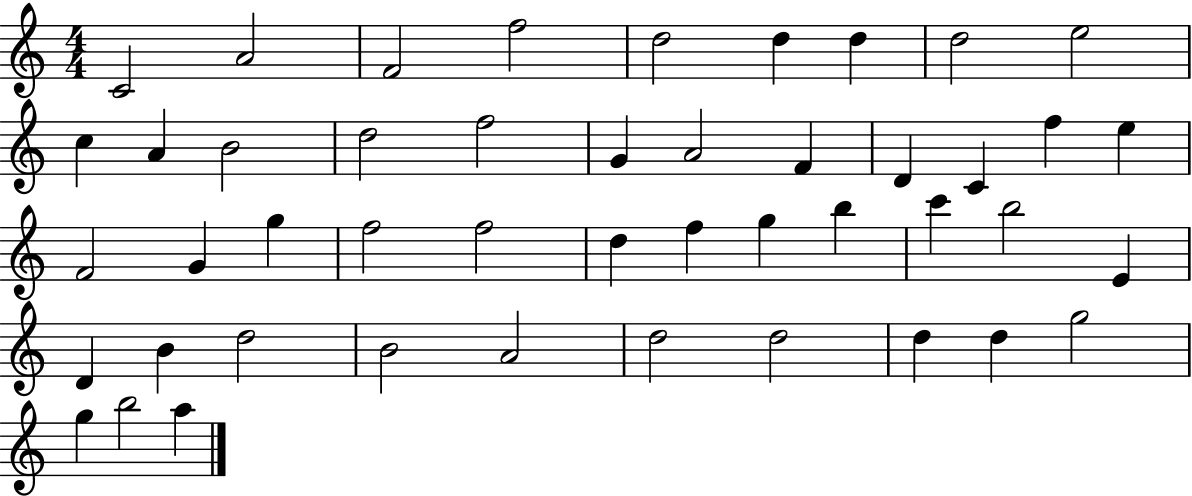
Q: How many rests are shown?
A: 0